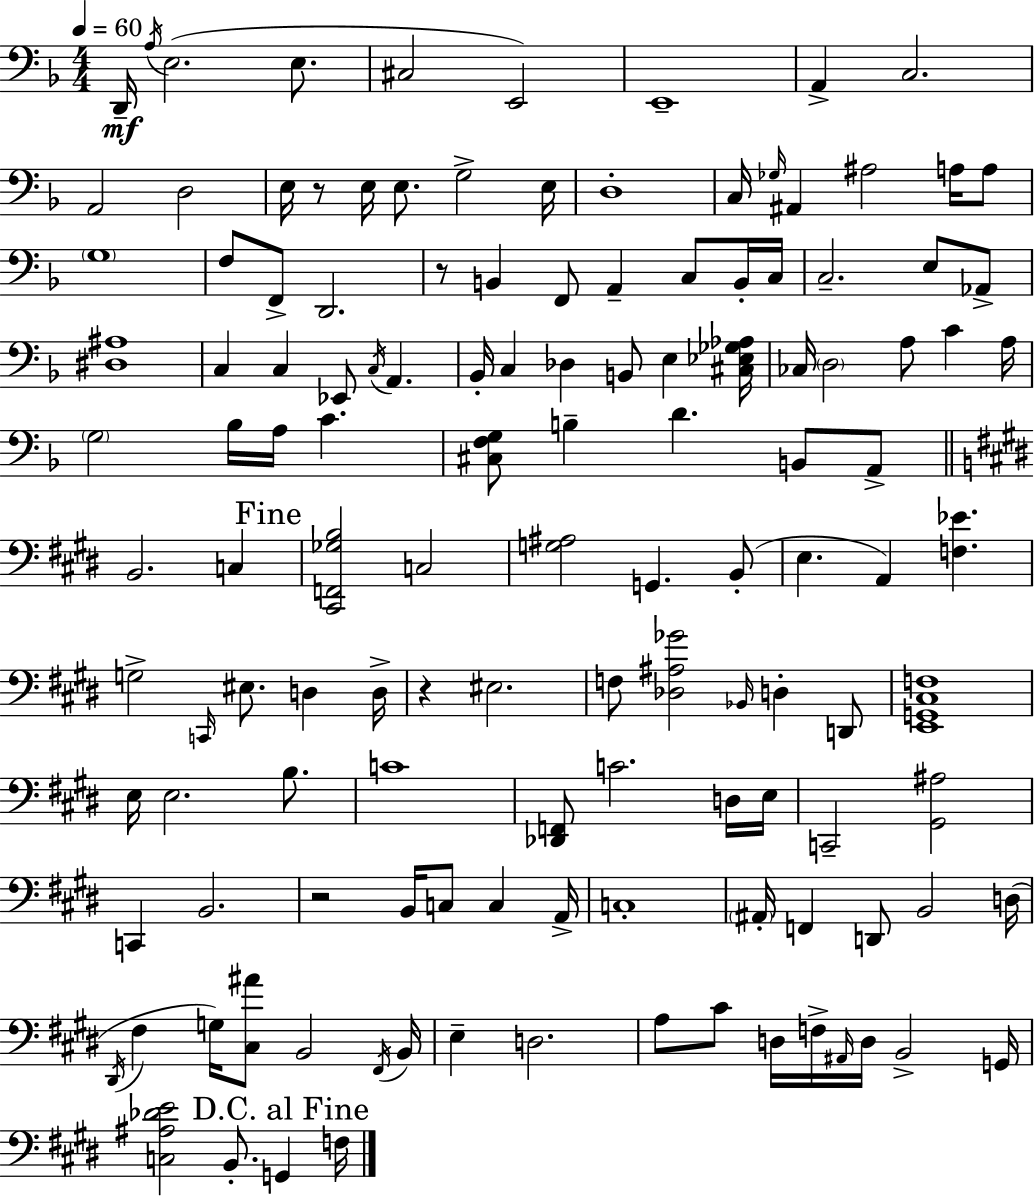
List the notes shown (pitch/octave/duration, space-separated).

D2/s {A3/s} E3/h. E3/e. C#3/h E2/h E2/w A2/q C3/h. A2/h D3/h E3/s R/e E3/s E3/e. G3/h E3/s D3/w C3/s {Gb3/s} A#2/q A#3/h A3/s A3/e G3/w F3/e F2/e D2/h. R/e B2/q F2/e A2/q C3/e B2/s C3/s C3/h. E3/e Ab2/e [D#3,A#3]/w C3/q C3/q Eb2/e {C3/s} A2/q. Bb2/s C3/q Db3/q B2/e E3/q [C#3,Eb3,Gb3,Ab3]/s Cb3/s D3/h A3/e C4/q A3/s G3/h Bb3/s A3/s C4/q. [C#3,F3,G3]/e B3/q D4/q. B2/e A2/e B2/h. C3/q [C#2,F2,Gb3,B3]/h C3/h [G3,A#3]/h G2/q. B2/e E3/q. A2/q [F3,Eb4]/q. G3/h {C2/s} E#3/e. D3/q D3/s R/q E#3/h. F3/e [Db3,A#3,Gb4]/h {Bb2/s} D3/q D2/e [E2,G2,C#3,F3]/w E3/s E3/h. B3/e. C4/w [Db2,F2]/e C4/h. D3/s E3/s C2/h [G#2,A#3]/h C2/q B2/h. R/h B2/s C3/e C3/q A2/s C3/w A#2/s F2/q D2/e B2/h D3/s {D#2/s} F#3/q G3/s [C#3,A#4]/e B2/h {F#2/s} B2/s E3/q D3/h. A3/e C#4/e D3/s F3/s {A#2/s} D3/s B2/h G2/s [C3,A#3,Db4,E4]/h B2/e. G2/q F3/s